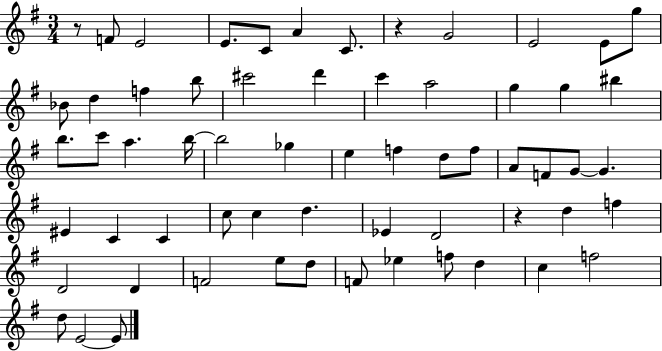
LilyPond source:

{
  \clef treble
  \numericTimeSignature
  \time 3/4
  \key g \major
  r8 f'8 e'2 | e'8. c'8 a'4 c'8. | r4 g'2 | e'2 e'8 g''8 | \break bes'8 d''4 f''4 b''8 | cis'''2 d'''4 | c'''4 a''2 | g''4 g''4 bis''4 | \break b''8. c'''8 a''4. b''16~ | b''2 ges''4 | e''4 f''4 d''8 f''8 | a'8 f'8 g'8~ g'4. | \break eis'4 c'4 c'4 | c''8 c''4 d''4. | ees'4 d'2 | r4 d''4 f''4 | \break d'2 d'4 | f'2 e''8 d''8 | f'8 ees''4 f''8 d''4 | c''4 f''2 | \break d''8 e'2~ e'8 | \bar "|."
}